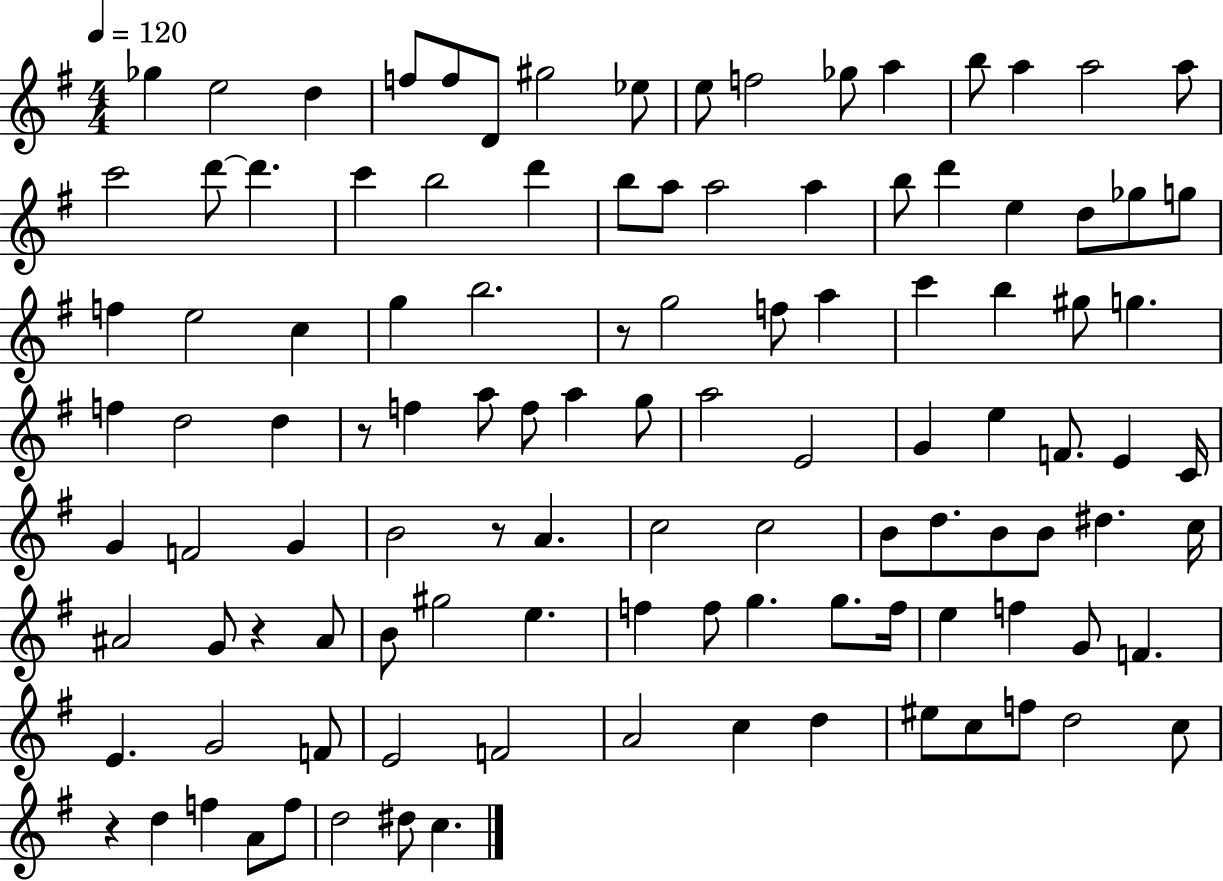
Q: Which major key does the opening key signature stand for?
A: G major